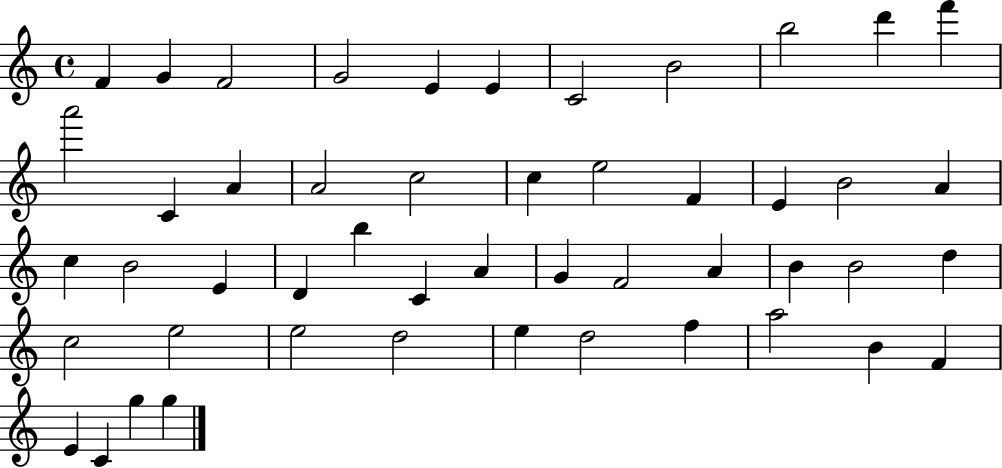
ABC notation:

X:1
T:
M:C
L:1/8
K:C
F2 G2 F4 | G4 E2 E2 | C4 B4 | b4 d'2 f'2 |
a'4 C2 A2 | A4 c4 | c2 e4 F2 | E2 B4 A2 |
c2 B4 E2 | D2 b2 C2 A2 | G2 F4 A2 | B2 B4 d2 |
c4 e4 | e4 d4 | e2 d4 f2 | a4 B2 F2 |
E2 C2 g2 g2 |]